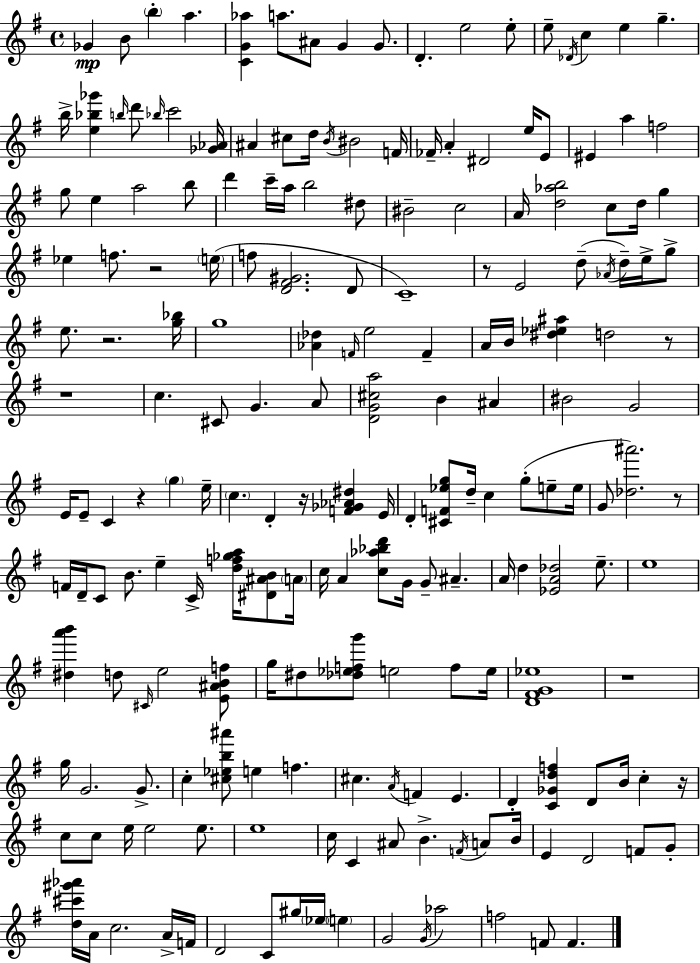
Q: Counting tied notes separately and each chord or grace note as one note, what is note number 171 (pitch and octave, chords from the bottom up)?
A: [D5,C#6,G#6,Ab6]